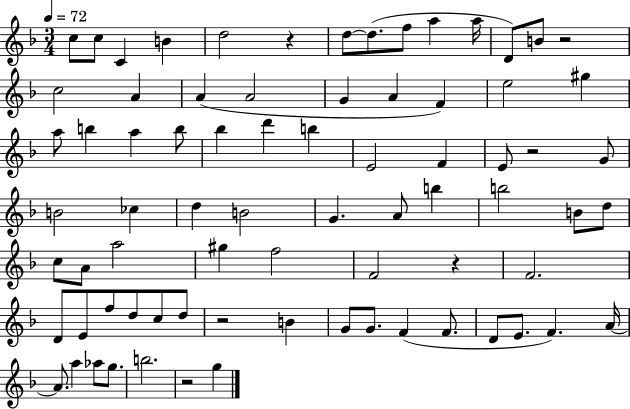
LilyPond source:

{
  \clef treble
  \numericTimeSignature
  \time 3/4
  \key f \major
  \tempo 4 = 72
  c''8 c''8 c'4 b'4 | d''2 r4 | d''8~ d''8.( f''8 a''4 a''16 | d'8) b'8 r2 | \break c''2 a'4 | a'4( a'2 | g'4 a'4 f'4) | e''2 gis''4 | \break a''8 b''4 a''4 b''8 | bes''4 d'''4 b''4 | e'2 f'4 | e'8 r2 g'8 | \break b'2 ces''4 | d''4 b'2 | g'4. a'8 b''4 | b''2 b'8 d''8 | \break c''8 a'8 a''2 | gis''4 f''2 | f'2 r4 | f'2. | \break d'8 e'8 f''8 d''8 c''8 d''8 | r2 b'4 | g'8 g'8. f'4( f'8. | d'8 e'8. f'4.) a'16~ | \break a'8. a''4 aes''8 g''8. | b''2. | r2 g''4 | \bar "|."
}